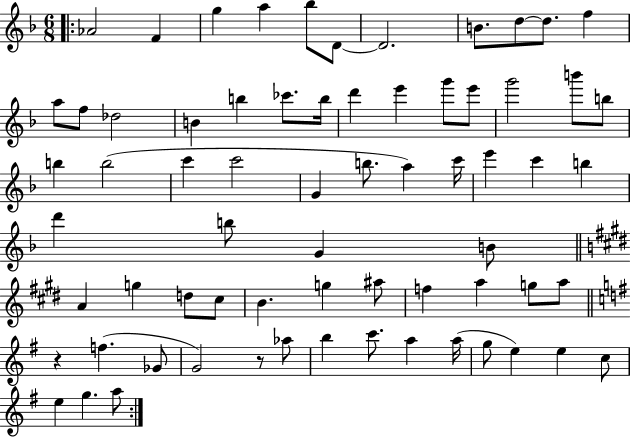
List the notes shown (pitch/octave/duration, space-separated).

Ab4/h F4/q G5/q A5/q Bb5/e D4/e D4/h. B4/e. D5/e D5/e. F5/q A5/e F5/e Db5/h B4/q B5/q Cb6/e. B5/s D6/q E6/q G6/e E6/e G6/h B6/e B5/e B5/q B5/h C6/q C6/h G4/q B5/e. A5/q C6/s E6/q C6/q B5/q D6/q B5/e G4/q B4/e A4/q G5/q D5/e C#5/e B4/q. G5/q A#5/e F5/q A5/q G5/e A5/e R/q F5/q. Gb4/e G4/h R/e Ab5/e B5/q C6/e. A5/q A5/s G5/e E5/q E5/q C5/e E5/q G5/q. A5/e